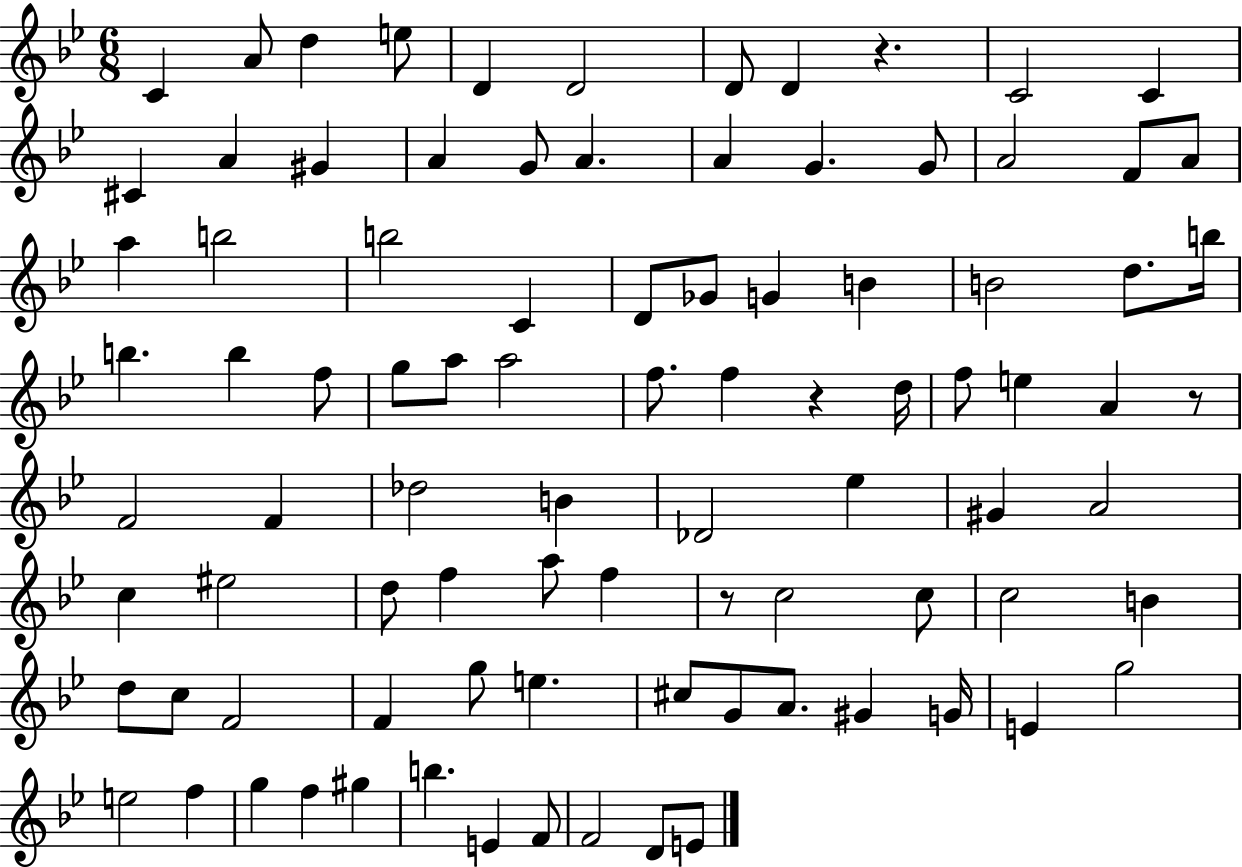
X:1
T:
M:6/8
L:1/8
K:Bb
C2 A d2 =e | D2 D4 | D D2 z3 | C4 C2 |
^C2 A2 ^G2 | A2 G A3 | A2 G3 G | A4 F A |
a2 =b4 | =b4 C2 | D _G =G2 =B2 | =B4 d3/2 =b/2 |
=b3 =b2 f | g a a4 | f3/2 f2 z2 d/2 | f =e2 A2 z |
F4 F2 | _d4 =B2 | _D4 e2 | ^G2 A4 |
c2 ^e4 | d f2 a f2 | z c4 c | c4 =B2 |
d c F4 | F2 g =e3 | ^c G A3/2 ^G2 =G/2 | =E2 g4 |
=e4 f2 | g2 f2 ^g2 | =b3 =E2 F | F4 D =E |]